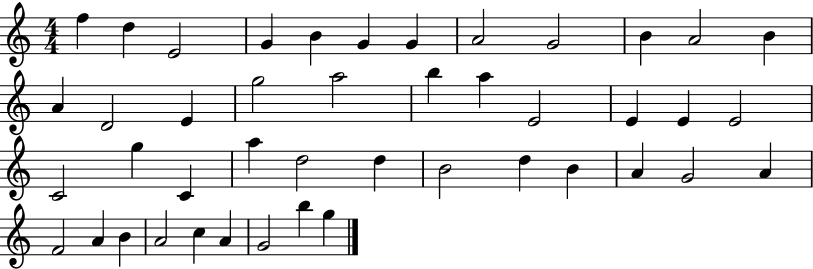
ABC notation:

X:1
T:
M:4/4
L:1/8
K:C
f2 d2 E4 | G2 B2 G2 G2 | A4 G4 | B2 A4 B2 |
A2 D4 E2 | g4 a4 | b2 a2 E4 | E2 E2 E4 |
C4 g2 C2 | a2 d4 d2 | B4 d2 B2 | A2 G4 A2 |
F4 A2 B2 | A4 c2 A2 | G4 b2 g2 |]